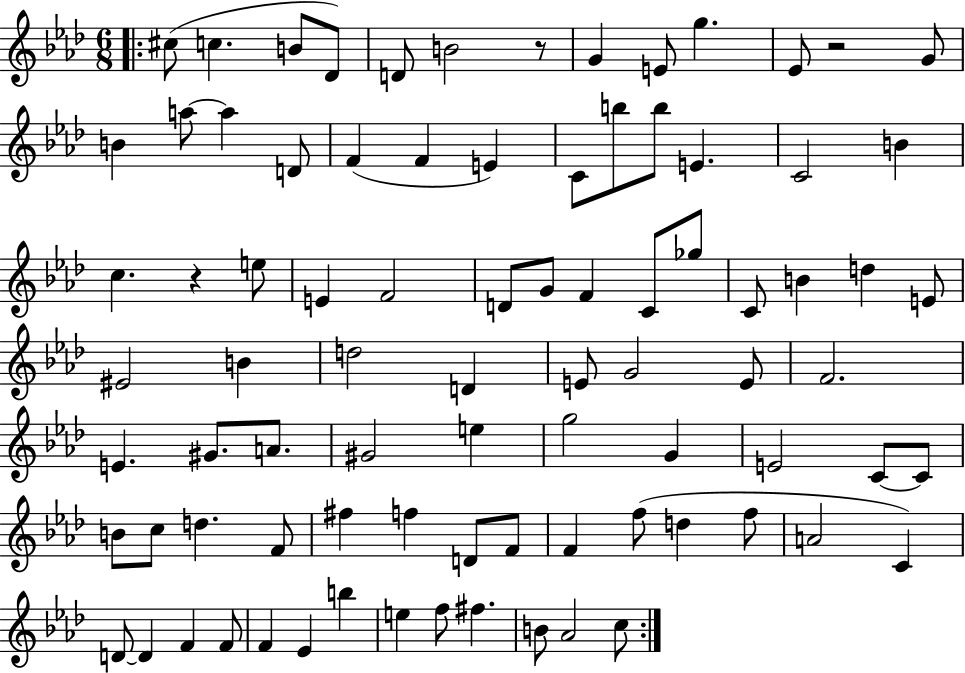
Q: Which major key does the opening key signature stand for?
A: Ab major